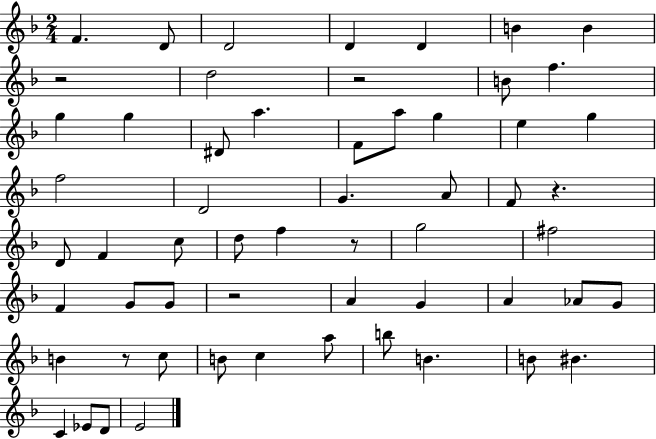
X:1
T:
M:2/4
L:1/8
K:F
F3 D | D4 | D2 D2 | =B2 =B2 |
z4 | d4 | z4 | =B f3 |
g2 g2 | ^D a3 | F a g2 | e2 g2 |
f4 | D4 | G3 A | F z3 |
D F2 c | d f2 z | g4 | ^f4 |
F2 G G | z4 | A2 G2 | A2 _A G |
=B2 z c | =B c2 a | =b =B3 | =B ^B3 |
C2 _E D | E4 |]